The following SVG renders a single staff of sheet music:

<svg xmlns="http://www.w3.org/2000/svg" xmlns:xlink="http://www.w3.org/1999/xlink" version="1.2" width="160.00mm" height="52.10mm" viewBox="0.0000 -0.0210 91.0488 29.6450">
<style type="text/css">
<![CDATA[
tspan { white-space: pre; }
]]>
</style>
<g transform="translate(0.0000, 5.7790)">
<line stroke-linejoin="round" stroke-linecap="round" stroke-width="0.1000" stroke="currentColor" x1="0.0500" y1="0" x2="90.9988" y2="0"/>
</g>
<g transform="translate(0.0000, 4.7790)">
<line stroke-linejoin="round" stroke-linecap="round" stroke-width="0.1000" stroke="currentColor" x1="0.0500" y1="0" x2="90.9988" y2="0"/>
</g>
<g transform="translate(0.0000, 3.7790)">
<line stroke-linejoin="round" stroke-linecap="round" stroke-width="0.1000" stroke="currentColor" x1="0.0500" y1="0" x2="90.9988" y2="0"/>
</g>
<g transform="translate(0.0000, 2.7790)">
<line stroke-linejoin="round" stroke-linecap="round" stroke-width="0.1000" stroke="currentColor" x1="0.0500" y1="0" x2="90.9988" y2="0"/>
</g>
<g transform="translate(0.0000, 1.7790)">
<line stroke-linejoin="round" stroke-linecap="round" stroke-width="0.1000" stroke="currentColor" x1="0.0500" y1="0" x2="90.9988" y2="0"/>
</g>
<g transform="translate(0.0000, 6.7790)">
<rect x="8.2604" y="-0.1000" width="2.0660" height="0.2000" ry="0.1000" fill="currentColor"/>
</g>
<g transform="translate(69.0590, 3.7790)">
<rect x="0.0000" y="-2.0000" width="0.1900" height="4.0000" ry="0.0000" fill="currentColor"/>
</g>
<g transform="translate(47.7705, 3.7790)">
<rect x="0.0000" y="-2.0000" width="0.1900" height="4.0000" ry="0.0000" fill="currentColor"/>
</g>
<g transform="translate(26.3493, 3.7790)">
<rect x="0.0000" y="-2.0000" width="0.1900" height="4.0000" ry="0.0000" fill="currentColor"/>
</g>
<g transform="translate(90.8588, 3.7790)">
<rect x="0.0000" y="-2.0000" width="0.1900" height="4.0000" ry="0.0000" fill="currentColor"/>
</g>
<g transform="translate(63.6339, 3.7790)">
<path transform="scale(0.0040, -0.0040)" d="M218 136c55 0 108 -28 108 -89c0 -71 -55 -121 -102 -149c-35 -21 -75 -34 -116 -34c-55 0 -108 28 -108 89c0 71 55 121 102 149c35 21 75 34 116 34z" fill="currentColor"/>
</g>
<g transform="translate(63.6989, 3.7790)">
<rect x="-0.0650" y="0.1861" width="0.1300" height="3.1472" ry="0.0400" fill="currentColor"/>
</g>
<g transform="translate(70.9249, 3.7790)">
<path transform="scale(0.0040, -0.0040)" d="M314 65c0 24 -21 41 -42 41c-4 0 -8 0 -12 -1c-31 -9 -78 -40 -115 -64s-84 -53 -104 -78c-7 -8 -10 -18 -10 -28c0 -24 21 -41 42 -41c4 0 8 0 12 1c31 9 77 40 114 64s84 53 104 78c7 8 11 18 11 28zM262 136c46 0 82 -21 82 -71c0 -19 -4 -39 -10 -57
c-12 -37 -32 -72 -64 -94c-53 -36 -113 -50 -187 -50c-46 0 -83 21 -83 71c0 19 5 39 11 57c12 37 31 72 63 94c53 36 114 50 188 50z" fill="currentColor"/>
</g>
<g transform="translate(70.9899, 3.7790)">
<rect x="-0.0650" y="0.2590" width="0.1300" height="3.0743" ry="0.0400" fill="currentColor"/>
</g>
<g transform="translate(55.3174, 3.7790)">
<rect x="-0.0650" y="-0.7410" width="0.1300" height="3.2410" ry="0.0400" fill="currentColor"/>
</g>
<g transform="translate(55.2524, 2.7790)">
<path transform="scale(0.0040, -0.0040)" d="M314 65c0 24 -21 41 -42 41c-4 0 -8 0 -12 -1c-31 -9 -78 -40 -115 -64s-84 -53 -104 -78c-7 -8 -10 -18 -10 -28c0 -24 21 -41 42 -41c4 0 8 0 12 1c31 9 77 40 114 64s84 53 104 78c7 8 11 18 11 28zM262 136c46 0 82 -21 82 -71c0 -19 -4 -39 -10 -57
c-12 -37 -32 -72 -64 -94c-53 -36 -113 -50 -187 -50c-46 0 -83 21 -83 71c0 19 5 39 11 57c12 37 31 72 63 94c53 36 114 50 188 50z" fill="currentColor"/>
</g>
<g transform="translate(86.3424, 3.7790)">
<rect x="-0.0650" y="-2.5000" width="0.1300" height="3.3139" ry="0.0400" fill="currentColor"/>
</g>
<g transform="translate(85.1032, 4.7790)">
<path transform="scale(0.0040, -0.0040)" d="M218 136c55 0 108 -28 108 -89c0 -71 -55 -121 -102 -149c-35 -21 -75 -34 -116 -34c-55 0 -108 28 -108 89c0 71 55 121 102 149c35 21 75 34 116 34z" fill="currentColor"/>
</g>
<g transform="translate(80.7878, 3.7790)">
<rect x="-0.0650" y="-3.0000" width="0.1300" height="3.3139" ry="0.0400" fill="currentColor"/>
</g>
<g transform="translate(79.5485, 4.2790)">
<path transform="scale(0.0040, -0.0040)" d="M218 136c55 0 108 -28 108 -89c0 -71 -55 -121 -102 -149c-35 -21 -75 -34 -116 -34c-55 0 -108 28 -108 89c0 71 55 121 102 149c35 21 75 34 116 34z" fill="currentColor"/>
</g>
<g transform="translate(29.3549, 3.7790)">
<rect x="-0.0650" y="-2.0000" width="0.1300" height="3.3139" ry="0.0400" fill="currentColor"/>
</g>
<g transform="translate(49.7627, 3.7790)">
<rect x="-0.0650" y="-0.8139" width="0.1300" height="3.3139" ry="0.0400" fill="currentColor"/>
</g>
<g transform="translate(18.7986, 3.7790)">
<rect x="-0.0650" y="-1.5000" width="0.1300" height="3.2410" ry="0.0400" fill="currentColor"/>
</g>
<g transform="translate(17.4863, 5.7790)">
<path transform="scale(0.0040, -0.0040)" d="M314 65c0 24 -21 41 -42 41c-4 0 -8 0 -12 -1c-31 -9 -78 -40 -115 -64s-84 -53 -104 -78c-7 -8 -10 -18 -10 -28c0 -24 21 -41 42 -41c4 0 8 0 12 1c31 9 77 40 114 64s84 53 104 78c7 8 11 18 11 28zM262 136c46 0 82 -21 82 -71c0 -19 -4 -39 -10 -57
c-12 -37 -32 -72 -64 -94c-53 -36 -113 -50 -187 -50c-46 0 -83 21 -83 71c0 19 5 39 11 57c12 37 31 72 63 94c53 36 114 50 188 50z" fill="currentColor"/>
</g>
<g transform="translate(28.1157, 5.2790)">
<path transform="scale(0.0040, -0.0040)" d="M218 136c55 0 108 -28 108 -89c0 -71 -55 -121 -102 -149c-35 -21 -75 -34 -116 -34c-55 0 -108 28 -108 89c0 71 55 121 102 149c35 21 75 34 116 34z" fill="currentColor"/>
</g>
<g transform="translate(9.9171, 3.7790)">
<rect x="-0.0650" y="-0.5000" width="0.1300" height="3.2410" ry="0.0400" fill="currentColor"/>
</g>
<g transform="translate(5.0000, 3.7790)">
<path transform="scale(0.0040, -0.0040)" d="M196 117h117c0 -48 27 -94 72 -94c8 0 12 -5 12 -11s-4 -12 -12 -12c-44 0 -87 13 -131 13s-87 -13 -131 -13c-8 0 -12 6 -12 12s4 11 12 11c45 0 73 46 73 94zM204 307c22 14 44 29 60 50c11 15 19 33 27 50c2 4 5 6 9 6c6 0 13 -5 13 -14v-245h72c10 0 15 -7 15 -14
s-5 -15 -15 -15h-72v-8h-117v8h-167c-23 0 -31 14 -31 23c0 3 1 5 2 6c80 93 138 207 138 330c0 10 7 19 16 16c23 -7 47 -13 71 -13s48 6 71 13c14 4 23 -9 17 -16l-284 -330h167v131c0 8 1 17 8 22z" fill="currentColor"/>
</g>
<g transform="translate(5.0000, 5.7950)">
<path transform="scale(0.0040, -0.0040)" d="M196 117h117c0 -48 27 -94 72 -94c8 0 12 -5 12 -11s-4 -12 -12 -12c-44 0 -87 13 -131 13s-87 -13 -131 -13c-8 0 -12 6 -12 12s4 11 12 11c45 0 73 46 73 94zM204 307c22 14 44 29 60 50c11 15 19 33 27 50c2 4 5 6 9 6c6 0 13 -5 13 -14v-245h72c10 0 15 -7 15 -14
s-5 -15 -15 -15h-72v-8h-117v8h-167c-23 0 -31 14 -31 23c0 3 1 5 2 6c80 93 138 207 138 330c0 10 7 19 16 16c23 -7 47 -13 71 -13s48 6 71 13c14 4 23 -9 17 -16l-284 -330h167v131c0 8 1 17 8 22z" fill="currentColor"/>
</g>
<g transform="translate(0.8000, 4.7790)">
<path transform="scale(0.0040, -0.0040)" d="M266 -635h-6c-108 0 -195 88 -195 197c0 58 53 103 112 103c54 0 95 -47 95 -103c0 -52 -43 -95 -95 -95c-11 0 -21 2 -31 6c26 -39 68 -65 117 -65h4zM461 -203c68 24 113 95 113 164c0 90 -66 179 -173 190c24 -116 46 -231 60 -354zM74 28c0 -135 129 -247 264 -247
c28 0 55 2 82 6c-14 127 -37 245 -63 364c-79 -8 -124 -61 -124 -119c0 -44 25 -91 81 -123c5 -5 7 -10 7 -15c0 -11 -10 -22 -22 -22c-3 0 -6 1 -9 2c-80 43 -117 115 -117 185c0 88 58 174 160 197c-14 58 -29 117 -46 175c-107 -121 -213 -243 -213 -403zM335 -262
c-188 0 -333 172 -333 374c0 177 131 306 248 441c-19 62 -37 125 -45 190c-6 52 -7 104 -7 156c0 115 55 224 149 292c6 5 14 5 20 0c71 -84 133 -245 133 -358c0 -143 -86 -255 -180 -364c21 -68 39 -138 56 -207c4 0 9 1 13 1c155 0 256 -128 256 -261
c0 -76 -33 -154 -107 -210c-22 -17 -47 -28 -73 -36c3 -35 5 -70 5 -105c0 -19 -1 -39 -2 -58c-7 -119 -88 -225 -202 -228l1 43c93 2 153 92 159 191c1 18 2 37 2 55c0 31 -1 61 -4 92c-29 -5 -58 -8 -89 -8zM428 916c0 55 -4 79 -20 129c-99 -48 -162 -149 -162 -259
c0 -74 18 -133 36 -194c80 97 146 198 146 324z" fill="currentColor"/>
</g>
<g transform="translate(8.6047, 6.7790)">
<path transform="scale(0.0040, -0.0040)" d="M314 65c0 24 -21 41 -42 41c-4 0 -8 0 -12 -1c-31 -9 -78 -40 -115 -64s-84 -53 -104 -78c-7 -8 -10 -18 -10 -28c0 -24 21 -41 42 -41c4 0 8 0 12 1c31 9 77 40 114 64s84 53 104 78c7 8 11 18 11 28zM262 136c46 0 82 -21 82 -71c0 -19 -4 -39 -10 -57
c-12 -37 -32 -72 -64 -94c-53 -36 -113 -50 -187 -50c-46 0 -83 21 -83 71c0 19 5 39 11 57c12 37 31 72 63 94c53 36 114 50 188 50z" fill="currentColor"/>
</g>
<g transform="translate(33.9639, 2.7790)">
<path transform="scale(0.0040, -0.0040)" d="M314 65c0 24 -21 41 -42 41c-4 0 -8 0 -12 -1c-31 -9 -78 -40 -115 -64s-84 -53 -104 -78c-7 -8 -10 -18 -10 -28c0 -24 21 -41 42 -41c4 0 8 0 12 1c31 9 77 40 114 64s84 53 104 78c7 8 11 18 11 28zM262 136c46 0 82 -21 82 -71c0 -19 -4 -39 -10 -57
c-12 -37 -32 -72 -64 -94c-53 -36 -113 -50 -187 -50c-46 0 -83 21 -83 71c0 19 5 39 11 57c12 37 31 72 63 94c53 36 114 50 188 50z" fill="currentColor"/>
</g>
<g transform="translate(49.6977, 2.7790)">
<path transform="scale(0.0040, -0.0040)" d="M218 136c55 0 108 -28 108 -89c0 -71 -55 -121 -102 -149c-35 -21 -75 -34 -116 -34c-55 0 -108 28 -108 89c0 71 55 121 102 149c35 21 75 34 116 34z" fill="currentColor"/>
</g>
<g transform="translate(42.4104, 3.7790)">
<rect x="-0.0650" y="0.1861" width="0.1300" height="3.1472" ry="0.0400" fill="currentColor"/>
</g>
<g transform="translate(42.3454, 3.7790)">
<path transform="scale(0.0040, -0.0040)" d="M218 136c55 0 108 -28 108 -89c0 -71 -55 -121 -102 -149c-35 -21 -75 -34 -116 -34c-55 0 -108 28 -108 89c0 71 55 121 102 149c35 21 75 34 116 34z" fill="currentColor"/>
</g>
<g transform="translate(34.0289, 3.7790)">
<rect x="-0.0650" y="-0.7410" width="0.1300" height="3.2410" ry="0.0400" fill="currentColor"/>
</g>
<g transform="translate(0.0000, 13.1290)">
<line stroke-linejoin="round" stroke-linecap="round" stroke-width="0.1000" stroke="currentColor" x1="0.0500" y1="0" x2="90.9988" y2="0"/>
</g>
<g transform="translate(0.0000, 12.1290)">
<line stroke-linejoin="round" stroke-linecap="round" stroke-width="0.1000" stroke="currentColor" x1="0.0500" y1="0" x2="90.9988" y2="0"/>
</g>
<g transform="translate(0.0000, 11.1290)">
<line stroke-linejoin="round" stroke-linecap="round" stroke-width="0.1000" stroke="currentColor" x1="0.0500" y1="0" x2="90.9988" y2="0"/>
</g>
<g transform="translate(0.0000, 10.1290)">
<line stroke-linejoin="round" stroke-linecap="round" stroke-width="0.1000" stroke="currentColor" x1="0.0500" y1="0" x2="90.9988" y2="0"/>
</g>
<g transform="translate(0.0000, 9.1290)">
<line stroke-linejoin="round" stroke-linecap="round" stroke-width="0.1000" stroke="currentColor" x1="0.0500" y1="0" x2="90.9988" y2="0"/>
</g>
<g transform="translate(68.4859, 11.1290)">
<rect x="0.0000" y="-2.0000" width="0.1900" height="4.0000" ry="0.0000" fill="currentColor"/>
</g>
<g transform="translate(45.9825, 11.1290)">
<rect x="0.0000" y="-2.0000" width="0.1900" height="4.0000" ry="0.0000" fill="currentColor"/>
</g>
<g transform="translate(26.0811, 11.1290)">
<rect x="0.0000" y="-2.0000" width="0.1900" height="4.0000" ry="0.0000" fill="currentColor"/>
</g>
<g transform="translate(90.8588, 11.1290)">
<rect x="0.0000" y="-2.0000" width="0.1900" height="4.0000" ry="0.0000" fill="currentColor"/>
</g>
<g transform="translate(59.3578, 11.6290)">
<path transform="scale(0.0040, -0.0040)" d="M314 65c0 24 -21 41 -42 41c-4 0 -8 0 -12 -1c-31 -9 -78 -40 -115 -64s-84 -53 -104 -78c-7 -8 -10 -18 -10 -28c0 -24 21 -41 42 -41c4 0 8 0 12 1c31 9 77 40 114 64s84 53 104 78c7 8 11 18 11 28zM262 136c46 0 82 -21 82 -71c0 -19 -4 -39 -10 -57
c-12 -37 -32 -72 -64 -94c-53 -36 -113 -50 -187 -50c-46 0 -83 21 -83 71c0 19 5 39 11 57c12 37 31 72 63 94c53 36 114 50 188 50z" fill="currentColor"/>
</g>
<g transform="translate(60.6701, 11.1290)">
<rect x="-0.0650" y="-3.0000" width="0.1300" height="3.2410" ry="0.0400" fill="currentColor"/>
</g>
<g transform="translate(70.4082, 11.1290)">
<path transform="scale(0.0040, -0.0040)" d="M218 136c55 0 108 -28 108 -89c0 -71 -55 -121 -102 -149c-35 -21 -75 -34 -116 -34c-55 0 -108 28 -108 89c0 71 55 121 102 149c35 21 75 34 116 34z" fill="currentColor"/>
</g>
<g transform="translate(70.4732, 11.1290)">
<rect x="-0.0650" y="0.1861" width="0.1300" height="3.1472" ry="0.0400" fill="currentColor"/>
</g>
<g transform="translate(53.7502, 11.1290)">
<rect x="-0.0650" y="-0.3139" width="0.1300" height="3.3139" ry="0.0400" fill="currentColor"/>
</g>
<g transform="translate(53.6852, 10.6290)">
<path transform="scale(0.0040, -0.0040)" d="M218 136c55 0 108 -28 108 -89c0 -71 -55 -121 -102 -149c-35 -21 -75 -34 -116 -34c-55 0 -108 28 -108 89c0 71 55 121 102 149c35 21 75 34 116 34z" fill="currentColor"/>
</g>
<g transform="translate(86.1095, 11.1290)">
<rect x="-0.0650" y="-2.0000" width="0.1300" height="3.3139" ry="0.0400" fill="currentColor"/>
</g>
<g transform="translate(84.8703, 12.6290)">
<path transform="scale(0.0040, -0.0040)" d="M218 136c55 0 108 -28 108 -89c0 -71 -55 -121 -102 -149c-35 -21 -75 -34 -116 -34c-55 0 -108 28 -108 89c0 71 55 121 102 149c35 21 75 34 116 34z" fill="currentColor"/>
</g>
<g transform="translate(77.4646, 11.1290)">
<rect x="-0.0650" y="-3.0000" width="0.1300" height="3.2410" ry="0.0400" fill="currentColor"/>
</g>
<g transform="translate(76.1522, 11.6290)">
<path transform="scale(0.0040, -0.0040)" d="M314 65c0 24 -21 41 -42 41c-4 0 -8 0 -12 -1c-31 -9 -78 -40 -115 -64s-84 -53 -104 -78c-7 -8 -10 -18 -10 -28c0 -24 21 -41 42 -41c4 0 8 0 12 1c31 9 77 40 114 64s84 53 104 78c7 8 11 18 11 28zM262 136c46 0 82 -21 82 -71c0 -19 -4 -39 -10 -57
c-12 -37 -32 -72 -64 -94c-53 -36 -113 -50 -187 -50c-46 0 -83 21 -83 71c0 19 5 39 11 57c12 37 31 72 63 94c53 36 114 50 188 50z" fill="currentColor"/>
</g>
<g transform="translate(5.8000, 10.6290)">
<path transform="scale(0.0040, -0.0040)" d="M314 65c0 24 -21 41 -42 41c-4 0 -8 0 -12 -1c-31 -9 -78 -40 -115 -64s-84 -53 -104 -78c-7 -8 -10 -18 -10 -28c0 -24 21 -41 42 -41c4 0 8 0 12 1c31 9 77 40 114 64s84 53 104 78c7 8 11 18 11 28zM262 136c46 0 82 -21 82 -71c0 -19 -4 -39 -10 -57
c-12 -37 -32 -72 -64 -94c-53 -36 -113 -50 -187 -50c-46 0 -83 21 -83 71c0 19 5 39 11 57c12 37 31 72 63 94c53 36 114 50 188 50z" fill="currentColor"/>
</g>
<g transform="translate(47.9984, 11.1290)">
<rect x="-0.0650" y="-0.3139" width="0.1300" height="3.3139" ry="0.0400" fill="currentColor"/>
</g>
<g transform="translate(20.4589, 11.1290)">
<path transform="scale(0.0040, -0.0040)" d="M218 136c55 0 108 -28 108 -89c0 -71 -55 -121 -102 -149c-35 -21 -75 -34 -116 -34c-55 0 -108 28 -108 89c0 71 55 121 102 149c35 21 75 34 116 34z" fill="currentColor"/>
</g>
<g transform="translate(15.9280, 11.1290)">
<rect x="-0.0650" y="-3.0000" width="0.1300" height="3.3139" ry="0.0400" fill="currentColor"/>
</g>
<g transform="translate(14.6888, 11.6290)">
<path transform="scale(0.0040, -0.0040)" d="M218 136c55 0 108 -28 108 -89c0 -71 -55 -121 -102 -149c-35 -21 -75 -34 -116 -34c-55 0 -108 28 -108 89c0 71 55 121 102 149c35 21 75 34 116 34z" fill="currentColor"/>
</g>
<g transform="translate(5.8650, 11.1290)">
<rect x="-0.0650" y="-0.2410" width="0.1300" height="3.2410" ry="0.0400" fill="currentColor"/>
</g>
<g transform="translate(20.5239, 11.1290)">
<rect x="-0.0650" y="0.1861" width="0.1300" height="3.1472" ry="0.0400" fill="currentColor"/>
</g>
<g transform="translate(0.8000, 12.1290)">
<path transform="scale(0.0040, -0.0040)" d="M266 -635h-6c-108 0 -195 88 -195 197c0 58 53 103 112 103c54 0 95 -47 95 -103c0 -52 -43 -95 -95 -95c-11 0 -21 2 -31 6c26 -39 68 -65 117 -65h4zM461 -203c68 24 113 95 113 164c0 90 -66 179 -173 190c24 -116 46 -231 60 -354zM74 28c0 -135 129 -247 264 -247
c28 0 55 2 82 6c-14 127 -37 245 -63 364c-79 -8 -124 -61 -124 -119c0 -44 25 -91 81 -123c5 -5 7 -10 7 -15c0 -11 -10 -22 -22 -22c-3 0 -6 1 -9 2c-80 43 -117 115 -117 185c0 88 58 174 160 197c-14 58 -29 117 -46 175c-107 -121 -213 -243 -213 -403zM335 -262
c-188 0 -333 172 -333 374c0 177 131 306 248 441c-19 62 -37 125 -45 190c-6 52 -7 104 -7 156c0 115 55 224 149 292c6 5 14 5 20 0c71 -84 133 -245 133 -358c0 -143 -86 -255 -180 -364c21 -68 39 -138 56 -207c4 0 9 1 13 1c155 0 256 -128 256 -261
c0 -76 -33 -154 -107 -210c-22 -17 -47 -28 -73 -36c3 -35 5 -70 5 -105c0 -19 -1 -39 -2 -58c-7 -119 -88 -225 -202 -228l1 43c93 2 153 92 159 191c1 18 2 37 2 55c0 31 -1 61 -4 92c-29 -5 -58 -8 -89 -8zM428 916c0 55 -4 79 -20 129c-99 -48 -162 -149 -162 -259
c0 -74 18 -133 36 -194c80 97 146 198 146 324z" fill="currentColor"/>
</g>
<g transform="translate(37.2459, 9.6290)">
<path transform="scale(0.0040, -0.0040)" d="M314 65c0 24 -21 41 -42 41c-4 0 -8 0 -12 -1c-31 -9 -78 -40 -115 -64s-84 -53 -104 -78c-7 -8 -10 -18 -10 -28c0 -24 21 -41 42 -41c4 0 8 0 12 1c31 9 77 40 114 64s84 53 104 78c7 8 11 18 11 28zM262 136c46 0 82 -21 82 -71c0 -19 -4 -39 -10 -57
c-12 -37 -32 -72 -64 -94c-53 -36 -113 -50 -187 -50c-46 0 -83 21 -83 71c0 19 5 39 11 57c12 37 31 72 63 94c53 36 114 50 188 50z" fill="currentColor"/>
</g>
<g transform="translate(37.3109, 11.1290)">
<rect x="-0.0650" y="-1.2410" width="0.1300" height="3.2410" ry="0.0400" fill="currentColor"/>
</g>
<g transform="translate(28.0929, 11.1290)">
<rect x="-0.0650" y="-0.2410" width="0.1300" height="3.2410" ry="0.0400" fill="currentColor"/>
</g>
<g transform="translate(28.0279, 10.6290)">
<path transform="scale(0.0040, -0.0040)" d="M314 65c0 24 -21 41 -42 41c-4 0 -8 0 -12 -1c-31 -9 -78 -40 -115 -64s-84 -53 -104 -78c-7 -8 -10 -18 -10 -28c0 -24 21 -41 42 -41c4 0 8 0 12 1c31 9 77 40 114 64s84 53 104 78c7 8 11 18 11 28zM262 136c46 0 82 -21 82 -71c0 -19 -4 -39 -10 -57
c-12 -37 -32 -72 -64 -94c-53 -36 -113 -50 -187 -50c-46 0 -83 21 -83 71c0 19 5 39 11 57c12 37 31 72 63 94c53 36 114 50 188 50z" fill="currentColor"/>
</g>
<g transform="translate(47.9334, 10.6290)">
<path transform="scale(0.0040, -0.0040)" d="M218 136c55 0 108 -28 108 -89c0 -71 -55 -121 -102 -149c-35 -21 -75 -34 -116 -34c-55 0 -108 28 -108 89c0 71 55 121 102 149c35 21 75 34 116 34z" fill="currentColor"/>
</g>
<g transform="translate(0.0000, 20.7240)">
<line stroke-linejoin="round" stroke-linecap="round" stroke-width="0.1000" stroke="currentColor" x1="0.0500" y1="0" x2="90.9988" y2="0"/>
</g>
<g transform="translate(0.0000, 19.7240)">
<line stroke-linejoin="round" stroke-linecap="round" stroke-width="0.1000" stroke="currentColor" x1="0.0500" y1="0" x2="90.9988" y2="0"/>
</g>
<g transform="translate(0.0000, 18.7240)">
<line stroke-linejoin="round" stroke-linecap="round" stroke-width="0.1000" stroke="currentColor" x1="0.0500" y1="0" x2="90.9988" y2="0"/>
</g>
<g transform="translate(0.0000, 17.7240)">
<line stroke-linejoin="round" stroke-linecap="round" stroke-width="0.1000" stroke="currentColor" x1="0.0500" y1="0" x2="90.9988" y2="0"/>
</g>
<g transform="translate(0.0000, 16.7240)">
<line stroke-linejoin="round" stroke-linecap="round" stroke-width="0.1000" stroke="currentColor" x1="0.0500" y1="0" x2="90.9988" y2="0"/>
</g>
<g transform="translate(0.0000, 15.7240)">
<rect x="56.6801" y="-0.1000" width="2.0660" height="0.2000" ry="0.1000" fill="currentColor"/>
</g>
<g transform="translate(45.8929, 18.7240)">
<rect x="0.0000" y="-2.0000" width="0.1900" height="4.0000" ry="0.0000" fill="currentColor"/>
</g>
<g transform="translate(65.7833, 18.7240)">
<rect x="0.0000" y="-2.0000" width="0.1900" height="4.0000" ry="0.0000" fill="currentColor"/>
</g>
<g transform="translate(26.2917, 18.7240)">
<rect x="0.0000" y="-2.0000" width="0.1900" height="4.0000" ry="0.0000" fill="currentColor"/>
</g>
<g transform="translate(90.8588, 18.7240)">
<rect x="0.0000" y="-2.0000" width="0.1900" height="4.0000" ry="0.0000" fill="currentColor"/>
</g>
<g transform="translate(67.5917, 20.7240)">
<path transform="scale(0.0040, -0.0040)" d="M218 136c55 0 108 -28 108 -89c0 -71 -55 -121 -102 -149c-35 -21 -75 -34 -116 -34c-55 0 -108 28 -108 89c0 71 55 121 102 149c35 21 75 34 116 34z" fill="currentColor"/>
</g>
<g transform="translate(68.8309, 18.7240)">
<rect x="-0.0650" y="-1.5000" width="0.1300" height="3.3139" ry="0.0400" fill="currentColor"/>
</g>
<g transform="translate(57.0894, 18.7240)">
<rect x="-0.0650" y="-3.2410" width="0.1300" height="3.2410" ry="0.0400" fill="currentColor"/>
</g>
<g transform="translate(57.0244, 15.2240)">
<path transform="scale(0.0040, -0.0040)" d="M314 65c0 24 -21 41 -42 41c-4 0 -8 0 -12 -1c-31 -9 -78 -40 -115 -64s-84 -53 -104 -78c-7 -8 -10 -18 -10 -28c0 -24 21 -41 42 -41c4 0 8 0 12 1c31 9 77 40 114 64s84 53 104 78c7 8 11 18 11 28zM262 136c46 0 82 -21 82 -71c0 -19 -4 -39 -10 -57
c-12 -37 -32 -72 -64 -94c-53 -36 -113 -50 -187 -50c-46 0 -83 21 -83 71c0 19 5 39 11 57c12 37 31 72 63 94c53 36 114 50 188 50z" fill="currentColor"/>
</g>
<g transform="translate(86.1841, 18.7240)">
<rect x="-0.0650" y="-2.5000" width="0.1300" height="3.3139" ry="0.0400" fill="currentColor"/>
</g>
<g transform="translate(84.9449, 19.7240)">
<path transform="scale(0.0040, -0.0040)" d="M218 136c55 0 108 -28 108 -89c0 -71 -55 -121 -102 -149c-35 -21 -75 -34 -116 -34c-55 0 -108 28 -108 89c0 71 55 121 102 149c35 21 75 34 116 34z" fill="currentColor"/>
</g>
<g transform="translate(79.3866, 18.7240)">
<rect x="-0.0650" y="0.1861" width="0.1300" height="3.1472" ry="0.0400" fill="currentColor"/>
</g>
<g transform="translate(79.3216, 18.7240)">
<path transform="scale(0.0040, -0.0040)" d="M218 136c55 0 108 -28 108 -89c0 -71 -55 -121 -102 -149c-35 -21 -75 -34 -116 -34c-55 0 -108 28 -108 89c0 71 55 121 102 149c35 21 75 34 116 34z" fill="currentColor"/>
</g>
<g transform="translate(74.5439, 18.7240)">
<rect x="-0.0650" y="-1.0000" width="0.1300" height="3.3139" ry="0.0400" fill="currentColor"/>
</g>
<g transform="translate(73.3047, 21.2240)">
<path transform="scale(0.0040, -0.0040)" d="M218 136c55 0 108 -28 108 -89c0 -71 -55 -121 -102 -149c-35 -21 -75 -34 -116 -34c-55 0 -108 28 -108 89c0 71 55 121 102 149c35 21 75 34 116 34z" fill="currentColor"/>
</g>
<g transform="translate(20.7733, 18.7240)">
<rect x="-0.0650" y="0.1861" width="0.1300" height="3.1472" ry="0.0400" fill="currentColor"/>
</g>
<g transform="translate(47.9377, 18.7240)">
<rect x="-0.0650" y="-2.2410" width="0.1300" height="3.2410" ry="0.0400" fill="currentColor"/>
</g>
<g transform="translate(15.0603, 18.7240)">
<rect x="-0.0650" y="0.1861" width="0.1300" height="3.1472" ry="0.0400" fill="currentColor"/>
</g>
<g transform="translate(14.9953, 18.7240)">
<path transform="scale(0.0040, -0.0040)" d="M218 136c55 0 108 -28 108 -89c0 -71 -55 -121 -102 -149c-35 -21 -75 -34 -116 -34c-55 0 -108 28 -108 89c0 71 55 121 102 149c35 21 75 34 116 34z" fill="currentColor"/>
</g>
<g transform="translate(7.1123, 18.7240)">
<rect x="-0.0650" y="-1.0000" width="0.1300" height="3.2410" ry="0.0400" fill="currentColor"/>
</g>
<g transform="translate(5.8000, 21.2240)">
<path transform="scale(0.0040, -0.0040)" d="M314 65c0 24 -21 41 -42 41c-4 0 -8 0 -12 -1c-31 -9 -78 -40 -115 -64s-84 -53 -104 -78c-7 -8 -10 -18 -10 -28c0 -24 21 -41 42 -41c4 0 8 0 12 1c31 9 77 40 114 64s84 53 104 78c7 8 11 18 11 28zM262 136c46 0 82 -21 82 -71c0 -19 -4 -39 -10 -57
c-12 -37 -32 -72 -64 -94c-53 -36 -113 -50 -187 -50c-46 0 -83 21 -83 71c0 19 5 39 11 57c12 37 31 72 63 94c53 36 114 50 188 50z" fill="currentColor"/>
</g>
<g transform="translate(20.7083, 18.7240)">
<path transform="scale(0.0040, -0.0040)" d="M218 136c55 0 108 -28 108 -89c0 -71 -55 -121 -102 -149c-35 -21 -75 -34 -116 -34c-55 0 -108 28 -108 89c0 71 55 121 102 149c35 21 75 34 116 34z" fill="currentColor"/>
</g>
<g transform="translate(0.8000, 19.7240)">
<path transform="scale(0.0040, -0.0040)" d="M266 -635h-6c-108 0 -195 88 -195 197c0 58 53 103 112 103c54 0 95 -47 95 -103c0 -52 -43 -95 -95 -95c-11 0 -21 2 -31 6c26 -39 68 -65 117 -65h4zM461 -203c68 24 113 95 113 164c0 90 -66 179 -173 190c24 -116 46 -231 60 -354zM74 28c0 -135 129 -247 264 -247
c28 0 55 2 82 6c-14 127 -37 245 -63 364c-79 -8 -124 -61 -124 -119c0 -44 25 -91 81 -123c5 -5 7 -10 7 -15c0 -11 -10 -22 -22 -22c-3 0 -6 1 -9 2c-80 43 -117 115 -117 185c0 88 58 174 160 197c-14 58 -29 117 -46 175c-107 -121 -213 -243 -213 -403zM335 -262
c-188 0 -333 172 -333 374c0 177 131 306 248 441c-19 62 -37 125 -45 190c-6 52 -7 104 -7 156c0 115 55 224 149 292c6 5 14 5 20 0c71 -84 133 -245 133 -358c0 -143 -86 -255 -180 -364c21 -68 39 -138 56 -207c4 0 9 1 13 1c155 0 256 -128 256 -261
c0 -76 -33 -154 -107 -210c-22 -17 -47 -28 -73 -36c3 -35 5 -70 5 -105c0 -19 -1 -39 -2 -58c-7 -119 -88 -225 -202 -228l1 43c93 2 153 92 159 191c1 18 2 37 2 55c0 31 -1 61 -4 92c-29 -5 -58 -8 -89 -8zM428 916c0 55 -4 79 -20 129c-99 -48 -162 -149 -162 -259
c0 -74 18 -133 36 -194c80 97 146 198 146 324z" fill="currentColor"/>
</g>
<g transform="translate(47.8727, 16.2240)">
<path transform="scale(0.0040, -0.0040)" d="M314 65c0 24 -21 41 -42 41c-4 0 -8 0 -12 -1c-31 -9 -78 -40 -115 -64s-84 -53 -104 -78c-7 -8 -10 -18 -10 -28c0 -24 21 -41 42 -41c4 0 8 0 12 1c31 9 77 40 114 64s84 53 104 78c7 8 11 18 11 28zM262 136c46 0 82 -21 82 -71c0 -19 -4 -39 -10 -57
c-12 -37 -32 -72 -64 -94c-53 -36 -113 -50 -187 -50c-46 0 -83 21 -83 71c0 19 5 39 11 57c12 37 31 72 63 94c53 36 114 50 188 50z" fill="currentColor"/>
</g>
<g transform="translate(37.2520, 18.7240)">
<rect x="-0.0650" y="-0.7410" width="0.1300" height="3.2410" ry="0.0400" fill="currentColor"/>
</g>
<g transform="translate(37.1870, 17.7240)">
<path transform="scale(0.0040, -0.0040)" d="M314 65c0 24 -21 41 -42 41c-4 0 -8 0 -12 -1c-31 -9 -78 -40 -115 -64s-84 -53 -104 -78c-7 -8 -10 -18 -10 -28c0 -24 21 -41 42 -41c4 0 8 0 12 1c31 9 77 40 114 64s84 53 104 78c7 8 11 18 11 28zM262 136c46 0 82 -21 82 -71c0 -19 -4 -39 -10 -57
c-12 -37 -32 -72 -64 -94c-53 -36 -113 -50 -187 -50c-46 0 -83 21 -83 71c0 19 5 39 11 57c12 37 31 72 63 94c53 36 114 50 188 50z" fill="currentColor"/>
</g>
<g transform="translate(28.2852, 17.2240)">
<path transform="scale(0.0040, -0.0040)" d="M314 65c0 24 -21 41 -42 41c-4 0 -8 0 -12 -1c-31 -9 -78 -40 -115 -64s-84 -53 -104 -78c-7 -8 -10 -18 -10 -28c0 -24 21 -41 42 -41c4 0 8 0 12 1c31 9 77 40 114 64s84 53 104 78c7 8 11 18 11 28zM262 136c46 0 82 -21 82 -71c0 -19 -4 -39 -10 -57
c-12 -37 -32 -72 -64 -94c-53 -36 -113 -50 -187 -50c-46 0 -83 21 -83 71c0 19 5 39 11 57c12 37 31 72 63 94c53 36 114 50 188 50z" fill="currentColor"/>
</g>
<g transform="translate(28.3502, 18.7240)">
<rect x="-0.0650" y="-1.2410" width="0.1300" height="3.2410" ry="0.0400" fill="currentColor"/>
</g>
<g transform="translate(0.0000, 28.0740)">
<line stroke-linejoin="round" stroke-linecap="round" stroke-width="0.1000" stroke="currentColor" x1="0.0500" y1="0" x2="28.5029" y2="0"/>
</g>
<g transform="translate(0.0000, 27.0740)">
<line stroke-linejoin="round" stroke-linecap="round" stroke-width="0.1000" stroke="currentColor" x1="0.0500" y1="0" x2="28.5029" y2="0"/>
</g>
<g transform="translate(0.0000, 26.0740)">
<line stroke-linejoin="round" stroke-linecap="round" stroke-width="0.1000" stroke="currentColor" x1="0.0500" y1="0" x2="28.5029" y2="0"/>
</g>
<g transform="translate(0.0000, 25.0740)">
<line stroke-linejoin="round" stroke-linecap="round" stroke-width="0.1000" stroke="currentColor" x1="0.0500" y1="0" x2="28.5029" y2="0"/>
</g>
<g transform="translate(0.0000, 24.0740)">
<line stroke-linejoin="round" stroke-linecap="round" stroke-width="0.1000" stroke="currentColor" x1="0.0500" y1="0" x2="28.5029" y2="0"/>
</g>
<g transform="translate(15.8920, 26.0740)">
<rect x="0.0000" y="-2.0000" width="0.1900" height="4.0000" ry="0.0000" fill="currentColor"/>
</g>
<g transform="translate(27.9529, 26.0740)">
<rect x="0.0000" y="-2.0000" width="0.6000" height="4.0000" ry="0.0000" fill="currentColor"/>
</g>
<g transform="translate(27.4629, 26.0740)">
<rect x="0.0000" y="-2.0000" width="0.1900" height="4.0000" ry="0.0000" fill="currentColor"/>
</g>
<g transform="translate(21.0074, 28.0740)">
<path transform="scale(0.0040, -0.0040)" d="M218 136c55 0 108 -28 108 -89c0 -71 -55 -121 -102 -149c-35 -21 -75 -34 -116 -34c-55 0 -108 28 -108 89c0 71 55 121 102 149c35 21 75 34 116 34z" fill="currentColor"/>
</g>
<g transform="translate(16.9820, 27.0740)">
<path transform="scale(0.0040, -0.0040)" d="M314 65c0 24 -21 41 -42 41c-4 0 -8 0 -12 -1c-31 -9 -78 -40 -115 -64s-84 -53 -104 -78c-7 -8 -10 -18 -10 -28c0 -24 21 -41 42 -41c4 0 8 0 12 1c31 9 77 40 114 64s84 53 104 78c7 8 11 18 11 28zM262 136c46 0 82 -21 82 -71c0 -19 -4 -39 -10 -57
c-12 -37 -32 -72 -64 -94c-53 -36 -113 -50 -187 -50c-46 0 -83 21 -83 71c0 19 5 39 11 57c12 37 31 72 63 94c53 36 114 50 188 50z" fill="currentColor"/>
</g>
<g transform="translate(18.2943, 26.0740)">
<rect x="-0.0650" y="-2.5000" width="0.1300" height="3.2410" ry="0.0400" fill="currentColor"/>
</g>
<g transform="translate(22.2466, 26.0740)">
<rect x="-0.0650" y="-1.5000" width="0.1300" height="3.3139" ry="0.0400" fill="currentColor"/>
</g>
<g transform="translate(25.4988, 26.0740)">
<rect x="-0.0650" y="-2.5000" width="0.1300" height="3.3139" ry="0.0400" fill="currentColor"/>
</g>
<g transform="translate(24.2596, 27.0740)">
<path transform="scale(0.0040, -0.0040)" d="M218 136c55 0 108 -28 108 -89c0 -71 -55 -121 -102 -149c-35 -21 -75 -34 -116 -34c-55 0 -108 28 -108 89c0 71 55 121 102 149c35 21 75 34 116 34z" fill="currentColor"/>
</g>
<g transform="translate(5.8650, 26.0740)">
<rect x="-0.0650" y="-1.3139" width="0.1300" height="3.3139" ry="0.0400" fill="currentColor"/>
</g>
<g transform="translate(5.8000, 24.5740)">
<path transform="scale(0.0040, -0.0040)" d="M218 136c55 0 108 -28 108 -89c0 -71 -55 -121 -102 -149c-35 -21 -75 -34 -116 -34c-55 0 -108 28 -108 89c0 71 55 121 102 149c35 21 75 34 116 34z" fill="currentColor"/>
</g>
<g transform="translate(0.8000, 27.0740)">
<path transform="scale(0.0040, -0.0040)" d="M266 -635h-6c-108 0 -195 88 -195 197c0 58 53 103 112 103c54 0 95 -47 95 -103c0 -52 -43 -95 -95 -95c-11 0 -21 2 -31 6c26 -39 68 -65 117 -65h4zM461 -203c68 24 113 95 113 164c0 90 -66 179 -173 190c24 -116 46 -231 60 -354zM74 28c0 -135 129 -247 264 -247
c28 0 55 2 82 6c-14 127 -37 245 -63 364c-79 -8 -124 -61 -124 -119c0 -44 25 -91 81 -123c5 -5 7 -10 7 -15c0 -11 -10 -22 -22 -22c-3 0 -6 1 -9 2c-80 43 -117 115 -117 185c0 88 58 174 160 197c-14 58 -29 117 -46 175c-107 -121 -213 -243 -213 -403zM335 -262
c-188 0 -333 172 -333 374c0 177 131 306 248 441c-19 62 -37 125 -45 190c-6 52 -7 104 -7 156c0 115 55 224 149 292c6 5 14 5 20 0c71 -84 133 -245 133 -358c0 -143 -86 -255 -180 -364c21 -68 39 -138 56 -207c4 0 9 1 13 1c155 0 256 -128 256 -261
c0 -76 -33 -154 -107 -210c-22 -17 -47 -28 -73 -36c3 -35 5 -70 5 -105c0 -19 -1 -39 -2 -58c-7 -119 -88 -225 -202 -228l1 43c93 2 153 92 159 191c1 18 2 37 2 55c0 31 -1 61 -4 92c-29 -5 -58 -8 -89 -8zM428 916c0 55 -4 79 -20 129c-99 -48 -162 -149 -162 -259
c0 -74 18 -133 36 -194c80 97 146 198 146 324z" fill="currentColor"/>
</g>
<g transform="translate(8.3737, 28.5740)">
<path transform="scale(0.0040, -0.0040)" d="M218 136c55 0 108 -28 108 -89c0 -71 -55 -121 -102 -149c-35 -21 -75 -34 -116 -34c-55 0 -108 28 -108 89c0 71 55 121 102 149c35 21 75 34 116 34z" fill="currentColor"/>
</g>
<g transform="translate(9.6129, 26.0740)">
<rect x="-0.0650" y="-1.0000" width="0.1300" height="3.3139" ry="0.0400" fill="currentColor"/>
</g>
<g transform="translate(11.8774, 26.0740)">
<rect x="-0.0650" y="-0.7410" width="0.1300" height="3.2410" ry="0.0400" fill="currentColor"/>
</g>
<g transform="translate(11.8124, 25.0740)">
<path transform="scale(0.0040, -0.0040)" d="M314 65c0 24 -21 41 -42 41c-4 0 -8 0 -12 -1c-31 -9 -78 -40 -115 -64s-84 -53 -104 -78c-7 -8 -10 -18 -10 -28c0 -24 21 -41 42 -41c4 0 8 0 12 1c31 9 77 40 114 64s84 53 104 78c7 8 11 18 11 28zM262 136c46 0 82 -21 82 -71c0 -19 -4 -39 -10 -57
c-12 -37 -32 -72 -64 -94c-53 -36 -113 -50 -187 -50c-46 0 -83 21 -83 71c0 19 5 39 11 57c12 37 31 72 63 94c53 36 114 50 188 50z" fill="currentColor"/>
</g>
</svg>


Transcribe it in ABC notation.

X:1
T:
M:4/4
L:1/8
K:C
C4 E4 | F2 d4 B2 | d2 d4 B2 | B4 A2 G2 |
c4 A2 B2 | c4 e4 | c2 c2 A4 | B2 A4 F2 |
D4 B2 B2 | e4 d4 | g4 b4 | E2 D2 B2 G2 |
e2 D2 d4 | G4 E2 G2 |]